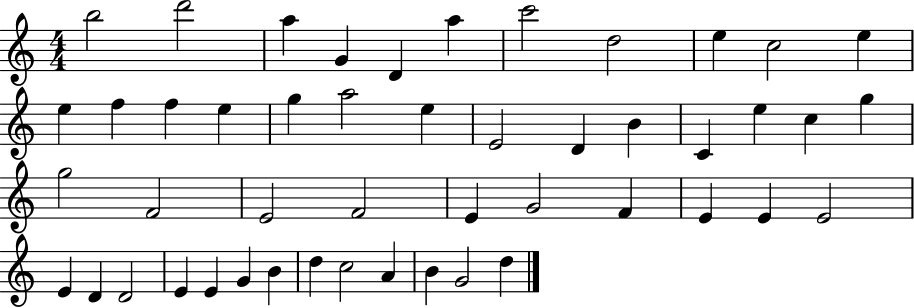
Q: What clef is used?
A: treble